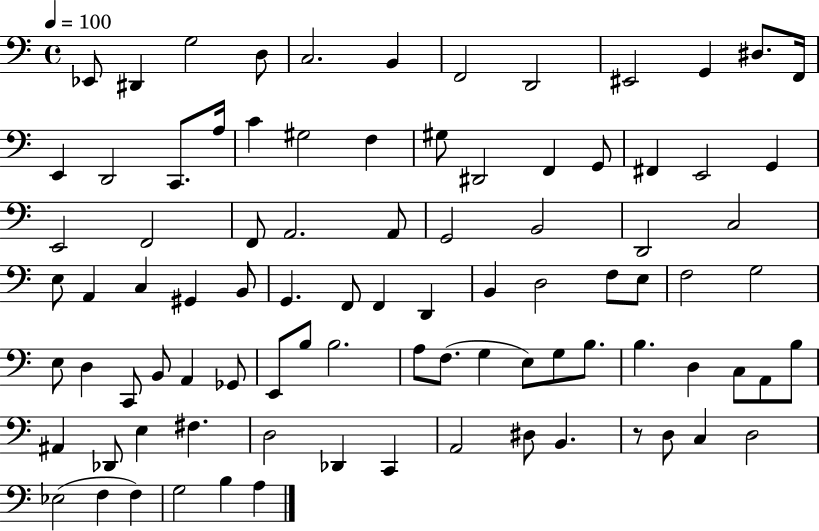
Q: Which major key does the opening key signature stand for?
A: C major